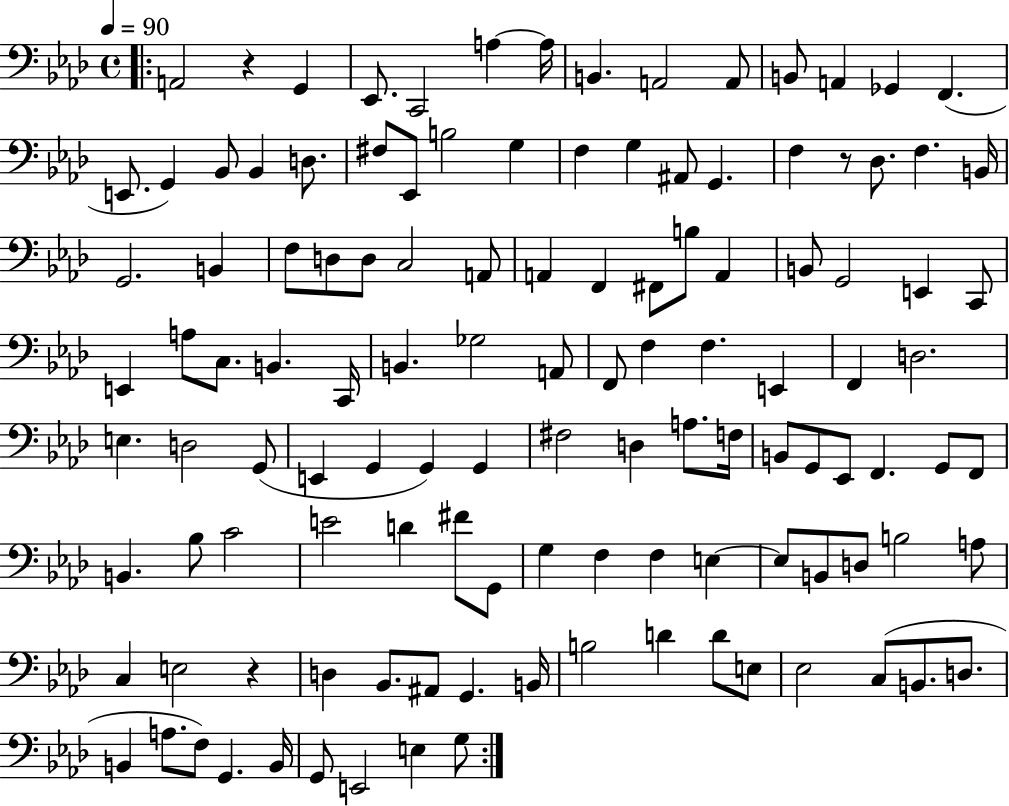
X:1
T:
M:C
L:1/8
Q:1/4=90
K:Ab clef=bass
|: =A,,4 z2 G,,2 | E,,3/2 C,,4 =A,2- =A,/2 | =B,,3 =A,,4 =A,, | =B,, =A,,2 _G,,2 (F,,3 |
=E,,3/2 G,,2) B,, B,,2 =D,3/2 | ^F, E,, =B,4 G,2 | F,2 G,2 ^A,, G,,3 | F,2 z D,3/2 F,3 =B,,/2 |
G,,6 =B,,2 | F, =D, =D, C,4 =A,, | =A,,2 F,,2 ^F,, =B, =A,,2 | =B,, G,,4 =E,,2 C,, |
=E,,2 =A, C,3/2 =B,,3 C,,/2 | =B,,3 _G,4 =A,, | F,, F,2 F,3 =E,,2 | F,,2 =D,6 |
=E,3 =D,4 (G,, | =E,,2 G,,2 G,,2) G,,2 | ^F,4 =D,2 =A,3/2 =F,/2 | =B,, G,, E,, F,,3 G,, F,, |
=B,,3 _B, C4 | =E4 =D2 ^F G,, | G,2 F,2 F,2 =E,2- | =E, =B,, =D, =B,4 =A, |
C,2 =E,4 z2 | =D,2 B,,3/2 ^A,, G,,3 =B,,/2 | =B,4 =D2 =D =E, | E,4 (C, =B,,3/2 =D,3/2 |
=B,,2 =A,3/2 F,) G,,3 =B,,/2 | G,, =E,,4 =E,2 G, :|